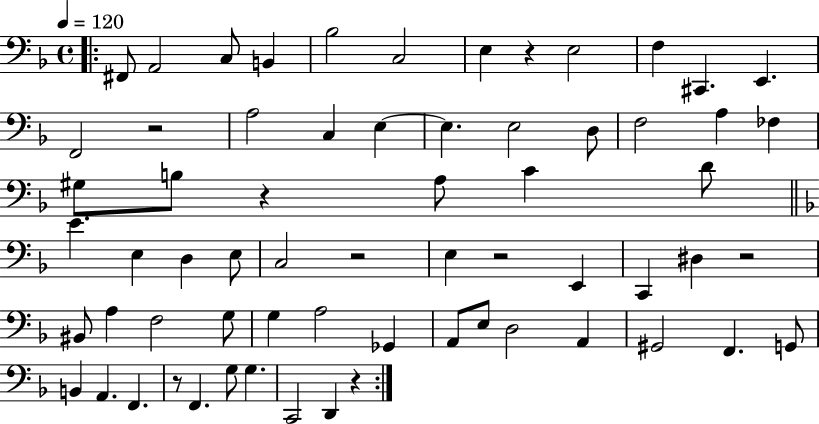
F#2/e A2/h C3/e B2/q Bb3/h C3/h E3/q R/q E3/h F3/q C#2/q. E2/q. F2/h R/h A3/h C3/q E3/q E3/q. E3/h D3/e F3/h A3/q Fb3/q G#3/e B3/e R/q A3/e C4/q D4/e E4/q. E3/q D3/q E3/e C3/h R/h E3/q R/h E2/q C2/q D#3/q R/h B#2/e A3/q F3/h G3/e G3/q A3/h Gb2/q A2/e E3/e D3/h A2/q G#2/h F2/q. G2/e B2/q A2/q. F2/q. R/e F2/q. G3/e G3/q. C2/h D2/q R/q